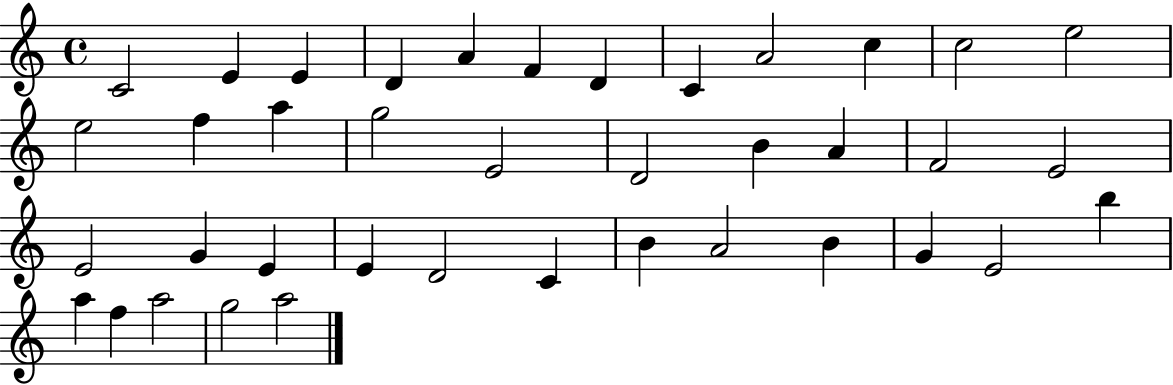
{
  \clef treble
  \time 4/4
  \defaultTimeSignature
  \key c \major
  c'2 e'4 e'4 | d'4 a'4 f'4 d'4 | c'4 a'2 c''4 | c''2 e''2 | \break e''2 f''4 a''4 | g''2 e'2 | d'2 b'4 a'4 | f'2 e'2 | \break e'2 g'4 e'4 | e'4 d'2 c'4 | b'4 a'2 b'4 | g'4 e'2 b''4 | \break a''4 f''4 a''2 | g''2 a''2 | \bar "|."
}